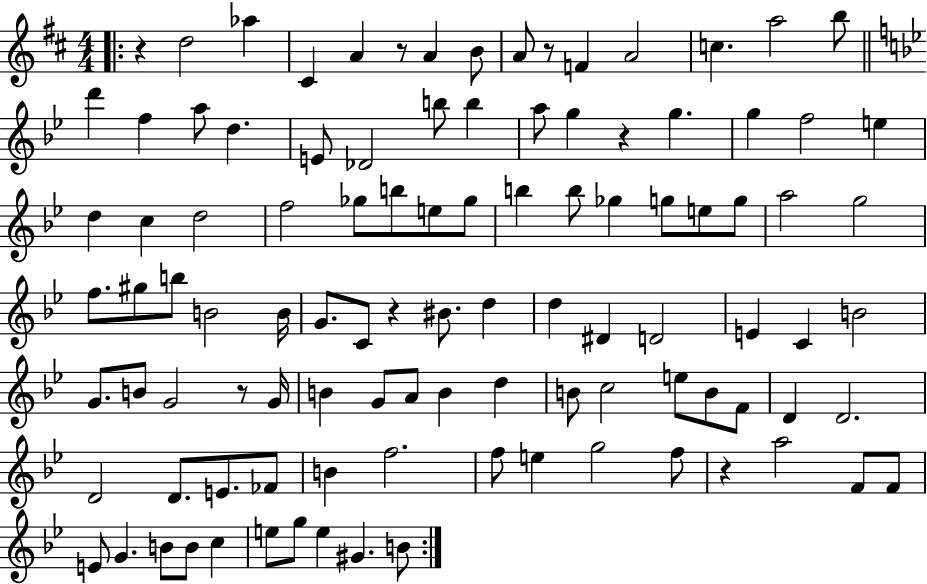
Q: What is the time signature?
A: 4/4